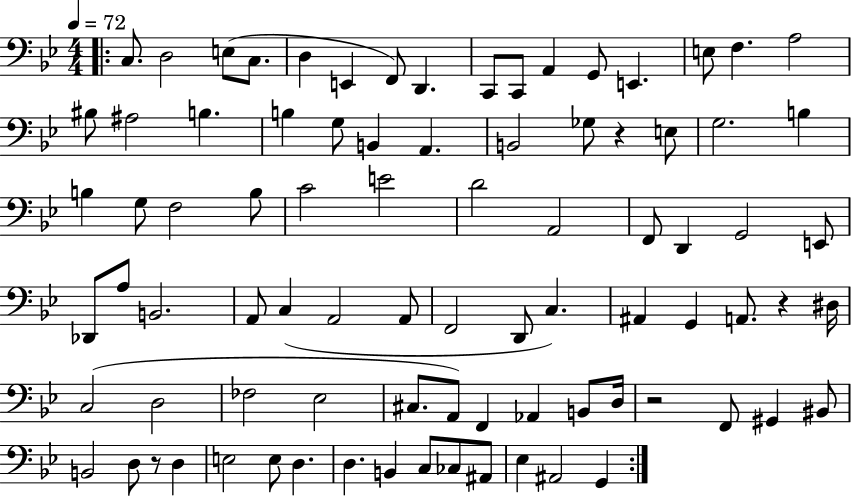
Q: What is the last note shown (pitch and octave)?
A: G2